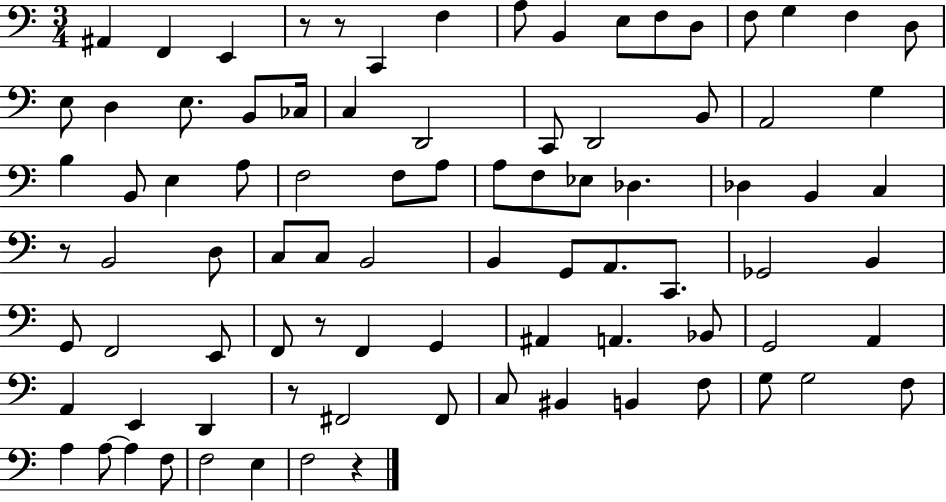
A#2/q F2/q E2/q R/e R/e C2/q F3/q A3/e B2/q E3/e F3/e D3/e F3/e G3/q F3/q D3/e E3/e D3/q E3/e. B2/e Cb3/s C3/q D2/h C2/e D2/h B2/e A2/h G3/q B3/q B2/e E3/q A3/e F3/h F3/e A3/e A3/e F3/e Eb3/e Db3/q. Db3/q B2/q C3/q R/e B2/h D3/e C3/e C3/e B2/h B2/q G2/e A2/e. C2/e. Gb2/h B2/q G2/e F2/h E2/e F2/e R/e F2/q G2/q A#2/q A2/q. Bb2/e G2/h A2/q A2/q E2/q D2/q R/e F#2/h F#2/e C3/e B#2/q B2/q F3/e G3/e G3/h F3/e A3/q A3/e A3/q F3/e F3/h E3/q F3/h R/q